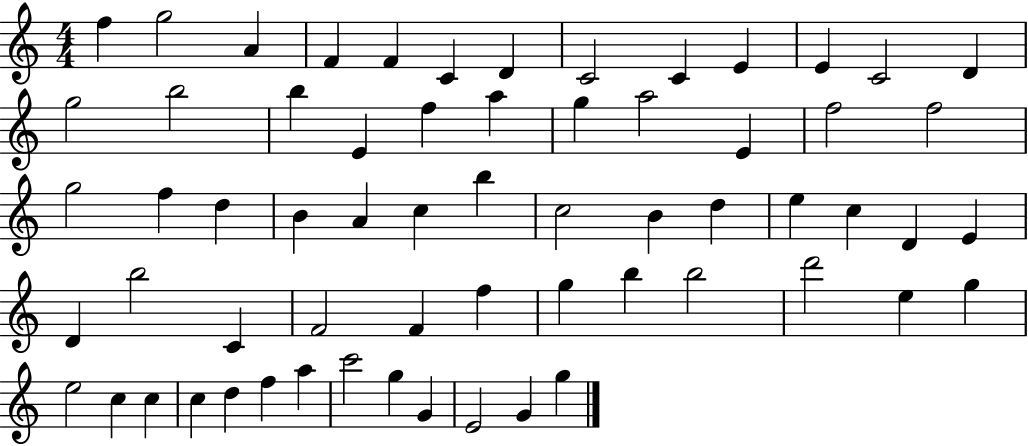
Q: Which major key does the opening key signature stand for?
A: C major